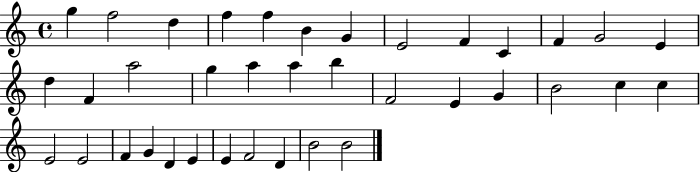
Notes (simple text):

G5/q F5/h D5/q F5/q F5/q B4/q G4/q E4/h F4/q C4/q F4/q G4/h E4/q D5/q F4/q A5/h G5/q A5/q A5/q B5/q F4/h E4/q G4/q B4/h C5/q C5/q E4/h E4/h F4/q G4/q D4/q E4/q E4/q F4/h D4/q B4/h B4/h